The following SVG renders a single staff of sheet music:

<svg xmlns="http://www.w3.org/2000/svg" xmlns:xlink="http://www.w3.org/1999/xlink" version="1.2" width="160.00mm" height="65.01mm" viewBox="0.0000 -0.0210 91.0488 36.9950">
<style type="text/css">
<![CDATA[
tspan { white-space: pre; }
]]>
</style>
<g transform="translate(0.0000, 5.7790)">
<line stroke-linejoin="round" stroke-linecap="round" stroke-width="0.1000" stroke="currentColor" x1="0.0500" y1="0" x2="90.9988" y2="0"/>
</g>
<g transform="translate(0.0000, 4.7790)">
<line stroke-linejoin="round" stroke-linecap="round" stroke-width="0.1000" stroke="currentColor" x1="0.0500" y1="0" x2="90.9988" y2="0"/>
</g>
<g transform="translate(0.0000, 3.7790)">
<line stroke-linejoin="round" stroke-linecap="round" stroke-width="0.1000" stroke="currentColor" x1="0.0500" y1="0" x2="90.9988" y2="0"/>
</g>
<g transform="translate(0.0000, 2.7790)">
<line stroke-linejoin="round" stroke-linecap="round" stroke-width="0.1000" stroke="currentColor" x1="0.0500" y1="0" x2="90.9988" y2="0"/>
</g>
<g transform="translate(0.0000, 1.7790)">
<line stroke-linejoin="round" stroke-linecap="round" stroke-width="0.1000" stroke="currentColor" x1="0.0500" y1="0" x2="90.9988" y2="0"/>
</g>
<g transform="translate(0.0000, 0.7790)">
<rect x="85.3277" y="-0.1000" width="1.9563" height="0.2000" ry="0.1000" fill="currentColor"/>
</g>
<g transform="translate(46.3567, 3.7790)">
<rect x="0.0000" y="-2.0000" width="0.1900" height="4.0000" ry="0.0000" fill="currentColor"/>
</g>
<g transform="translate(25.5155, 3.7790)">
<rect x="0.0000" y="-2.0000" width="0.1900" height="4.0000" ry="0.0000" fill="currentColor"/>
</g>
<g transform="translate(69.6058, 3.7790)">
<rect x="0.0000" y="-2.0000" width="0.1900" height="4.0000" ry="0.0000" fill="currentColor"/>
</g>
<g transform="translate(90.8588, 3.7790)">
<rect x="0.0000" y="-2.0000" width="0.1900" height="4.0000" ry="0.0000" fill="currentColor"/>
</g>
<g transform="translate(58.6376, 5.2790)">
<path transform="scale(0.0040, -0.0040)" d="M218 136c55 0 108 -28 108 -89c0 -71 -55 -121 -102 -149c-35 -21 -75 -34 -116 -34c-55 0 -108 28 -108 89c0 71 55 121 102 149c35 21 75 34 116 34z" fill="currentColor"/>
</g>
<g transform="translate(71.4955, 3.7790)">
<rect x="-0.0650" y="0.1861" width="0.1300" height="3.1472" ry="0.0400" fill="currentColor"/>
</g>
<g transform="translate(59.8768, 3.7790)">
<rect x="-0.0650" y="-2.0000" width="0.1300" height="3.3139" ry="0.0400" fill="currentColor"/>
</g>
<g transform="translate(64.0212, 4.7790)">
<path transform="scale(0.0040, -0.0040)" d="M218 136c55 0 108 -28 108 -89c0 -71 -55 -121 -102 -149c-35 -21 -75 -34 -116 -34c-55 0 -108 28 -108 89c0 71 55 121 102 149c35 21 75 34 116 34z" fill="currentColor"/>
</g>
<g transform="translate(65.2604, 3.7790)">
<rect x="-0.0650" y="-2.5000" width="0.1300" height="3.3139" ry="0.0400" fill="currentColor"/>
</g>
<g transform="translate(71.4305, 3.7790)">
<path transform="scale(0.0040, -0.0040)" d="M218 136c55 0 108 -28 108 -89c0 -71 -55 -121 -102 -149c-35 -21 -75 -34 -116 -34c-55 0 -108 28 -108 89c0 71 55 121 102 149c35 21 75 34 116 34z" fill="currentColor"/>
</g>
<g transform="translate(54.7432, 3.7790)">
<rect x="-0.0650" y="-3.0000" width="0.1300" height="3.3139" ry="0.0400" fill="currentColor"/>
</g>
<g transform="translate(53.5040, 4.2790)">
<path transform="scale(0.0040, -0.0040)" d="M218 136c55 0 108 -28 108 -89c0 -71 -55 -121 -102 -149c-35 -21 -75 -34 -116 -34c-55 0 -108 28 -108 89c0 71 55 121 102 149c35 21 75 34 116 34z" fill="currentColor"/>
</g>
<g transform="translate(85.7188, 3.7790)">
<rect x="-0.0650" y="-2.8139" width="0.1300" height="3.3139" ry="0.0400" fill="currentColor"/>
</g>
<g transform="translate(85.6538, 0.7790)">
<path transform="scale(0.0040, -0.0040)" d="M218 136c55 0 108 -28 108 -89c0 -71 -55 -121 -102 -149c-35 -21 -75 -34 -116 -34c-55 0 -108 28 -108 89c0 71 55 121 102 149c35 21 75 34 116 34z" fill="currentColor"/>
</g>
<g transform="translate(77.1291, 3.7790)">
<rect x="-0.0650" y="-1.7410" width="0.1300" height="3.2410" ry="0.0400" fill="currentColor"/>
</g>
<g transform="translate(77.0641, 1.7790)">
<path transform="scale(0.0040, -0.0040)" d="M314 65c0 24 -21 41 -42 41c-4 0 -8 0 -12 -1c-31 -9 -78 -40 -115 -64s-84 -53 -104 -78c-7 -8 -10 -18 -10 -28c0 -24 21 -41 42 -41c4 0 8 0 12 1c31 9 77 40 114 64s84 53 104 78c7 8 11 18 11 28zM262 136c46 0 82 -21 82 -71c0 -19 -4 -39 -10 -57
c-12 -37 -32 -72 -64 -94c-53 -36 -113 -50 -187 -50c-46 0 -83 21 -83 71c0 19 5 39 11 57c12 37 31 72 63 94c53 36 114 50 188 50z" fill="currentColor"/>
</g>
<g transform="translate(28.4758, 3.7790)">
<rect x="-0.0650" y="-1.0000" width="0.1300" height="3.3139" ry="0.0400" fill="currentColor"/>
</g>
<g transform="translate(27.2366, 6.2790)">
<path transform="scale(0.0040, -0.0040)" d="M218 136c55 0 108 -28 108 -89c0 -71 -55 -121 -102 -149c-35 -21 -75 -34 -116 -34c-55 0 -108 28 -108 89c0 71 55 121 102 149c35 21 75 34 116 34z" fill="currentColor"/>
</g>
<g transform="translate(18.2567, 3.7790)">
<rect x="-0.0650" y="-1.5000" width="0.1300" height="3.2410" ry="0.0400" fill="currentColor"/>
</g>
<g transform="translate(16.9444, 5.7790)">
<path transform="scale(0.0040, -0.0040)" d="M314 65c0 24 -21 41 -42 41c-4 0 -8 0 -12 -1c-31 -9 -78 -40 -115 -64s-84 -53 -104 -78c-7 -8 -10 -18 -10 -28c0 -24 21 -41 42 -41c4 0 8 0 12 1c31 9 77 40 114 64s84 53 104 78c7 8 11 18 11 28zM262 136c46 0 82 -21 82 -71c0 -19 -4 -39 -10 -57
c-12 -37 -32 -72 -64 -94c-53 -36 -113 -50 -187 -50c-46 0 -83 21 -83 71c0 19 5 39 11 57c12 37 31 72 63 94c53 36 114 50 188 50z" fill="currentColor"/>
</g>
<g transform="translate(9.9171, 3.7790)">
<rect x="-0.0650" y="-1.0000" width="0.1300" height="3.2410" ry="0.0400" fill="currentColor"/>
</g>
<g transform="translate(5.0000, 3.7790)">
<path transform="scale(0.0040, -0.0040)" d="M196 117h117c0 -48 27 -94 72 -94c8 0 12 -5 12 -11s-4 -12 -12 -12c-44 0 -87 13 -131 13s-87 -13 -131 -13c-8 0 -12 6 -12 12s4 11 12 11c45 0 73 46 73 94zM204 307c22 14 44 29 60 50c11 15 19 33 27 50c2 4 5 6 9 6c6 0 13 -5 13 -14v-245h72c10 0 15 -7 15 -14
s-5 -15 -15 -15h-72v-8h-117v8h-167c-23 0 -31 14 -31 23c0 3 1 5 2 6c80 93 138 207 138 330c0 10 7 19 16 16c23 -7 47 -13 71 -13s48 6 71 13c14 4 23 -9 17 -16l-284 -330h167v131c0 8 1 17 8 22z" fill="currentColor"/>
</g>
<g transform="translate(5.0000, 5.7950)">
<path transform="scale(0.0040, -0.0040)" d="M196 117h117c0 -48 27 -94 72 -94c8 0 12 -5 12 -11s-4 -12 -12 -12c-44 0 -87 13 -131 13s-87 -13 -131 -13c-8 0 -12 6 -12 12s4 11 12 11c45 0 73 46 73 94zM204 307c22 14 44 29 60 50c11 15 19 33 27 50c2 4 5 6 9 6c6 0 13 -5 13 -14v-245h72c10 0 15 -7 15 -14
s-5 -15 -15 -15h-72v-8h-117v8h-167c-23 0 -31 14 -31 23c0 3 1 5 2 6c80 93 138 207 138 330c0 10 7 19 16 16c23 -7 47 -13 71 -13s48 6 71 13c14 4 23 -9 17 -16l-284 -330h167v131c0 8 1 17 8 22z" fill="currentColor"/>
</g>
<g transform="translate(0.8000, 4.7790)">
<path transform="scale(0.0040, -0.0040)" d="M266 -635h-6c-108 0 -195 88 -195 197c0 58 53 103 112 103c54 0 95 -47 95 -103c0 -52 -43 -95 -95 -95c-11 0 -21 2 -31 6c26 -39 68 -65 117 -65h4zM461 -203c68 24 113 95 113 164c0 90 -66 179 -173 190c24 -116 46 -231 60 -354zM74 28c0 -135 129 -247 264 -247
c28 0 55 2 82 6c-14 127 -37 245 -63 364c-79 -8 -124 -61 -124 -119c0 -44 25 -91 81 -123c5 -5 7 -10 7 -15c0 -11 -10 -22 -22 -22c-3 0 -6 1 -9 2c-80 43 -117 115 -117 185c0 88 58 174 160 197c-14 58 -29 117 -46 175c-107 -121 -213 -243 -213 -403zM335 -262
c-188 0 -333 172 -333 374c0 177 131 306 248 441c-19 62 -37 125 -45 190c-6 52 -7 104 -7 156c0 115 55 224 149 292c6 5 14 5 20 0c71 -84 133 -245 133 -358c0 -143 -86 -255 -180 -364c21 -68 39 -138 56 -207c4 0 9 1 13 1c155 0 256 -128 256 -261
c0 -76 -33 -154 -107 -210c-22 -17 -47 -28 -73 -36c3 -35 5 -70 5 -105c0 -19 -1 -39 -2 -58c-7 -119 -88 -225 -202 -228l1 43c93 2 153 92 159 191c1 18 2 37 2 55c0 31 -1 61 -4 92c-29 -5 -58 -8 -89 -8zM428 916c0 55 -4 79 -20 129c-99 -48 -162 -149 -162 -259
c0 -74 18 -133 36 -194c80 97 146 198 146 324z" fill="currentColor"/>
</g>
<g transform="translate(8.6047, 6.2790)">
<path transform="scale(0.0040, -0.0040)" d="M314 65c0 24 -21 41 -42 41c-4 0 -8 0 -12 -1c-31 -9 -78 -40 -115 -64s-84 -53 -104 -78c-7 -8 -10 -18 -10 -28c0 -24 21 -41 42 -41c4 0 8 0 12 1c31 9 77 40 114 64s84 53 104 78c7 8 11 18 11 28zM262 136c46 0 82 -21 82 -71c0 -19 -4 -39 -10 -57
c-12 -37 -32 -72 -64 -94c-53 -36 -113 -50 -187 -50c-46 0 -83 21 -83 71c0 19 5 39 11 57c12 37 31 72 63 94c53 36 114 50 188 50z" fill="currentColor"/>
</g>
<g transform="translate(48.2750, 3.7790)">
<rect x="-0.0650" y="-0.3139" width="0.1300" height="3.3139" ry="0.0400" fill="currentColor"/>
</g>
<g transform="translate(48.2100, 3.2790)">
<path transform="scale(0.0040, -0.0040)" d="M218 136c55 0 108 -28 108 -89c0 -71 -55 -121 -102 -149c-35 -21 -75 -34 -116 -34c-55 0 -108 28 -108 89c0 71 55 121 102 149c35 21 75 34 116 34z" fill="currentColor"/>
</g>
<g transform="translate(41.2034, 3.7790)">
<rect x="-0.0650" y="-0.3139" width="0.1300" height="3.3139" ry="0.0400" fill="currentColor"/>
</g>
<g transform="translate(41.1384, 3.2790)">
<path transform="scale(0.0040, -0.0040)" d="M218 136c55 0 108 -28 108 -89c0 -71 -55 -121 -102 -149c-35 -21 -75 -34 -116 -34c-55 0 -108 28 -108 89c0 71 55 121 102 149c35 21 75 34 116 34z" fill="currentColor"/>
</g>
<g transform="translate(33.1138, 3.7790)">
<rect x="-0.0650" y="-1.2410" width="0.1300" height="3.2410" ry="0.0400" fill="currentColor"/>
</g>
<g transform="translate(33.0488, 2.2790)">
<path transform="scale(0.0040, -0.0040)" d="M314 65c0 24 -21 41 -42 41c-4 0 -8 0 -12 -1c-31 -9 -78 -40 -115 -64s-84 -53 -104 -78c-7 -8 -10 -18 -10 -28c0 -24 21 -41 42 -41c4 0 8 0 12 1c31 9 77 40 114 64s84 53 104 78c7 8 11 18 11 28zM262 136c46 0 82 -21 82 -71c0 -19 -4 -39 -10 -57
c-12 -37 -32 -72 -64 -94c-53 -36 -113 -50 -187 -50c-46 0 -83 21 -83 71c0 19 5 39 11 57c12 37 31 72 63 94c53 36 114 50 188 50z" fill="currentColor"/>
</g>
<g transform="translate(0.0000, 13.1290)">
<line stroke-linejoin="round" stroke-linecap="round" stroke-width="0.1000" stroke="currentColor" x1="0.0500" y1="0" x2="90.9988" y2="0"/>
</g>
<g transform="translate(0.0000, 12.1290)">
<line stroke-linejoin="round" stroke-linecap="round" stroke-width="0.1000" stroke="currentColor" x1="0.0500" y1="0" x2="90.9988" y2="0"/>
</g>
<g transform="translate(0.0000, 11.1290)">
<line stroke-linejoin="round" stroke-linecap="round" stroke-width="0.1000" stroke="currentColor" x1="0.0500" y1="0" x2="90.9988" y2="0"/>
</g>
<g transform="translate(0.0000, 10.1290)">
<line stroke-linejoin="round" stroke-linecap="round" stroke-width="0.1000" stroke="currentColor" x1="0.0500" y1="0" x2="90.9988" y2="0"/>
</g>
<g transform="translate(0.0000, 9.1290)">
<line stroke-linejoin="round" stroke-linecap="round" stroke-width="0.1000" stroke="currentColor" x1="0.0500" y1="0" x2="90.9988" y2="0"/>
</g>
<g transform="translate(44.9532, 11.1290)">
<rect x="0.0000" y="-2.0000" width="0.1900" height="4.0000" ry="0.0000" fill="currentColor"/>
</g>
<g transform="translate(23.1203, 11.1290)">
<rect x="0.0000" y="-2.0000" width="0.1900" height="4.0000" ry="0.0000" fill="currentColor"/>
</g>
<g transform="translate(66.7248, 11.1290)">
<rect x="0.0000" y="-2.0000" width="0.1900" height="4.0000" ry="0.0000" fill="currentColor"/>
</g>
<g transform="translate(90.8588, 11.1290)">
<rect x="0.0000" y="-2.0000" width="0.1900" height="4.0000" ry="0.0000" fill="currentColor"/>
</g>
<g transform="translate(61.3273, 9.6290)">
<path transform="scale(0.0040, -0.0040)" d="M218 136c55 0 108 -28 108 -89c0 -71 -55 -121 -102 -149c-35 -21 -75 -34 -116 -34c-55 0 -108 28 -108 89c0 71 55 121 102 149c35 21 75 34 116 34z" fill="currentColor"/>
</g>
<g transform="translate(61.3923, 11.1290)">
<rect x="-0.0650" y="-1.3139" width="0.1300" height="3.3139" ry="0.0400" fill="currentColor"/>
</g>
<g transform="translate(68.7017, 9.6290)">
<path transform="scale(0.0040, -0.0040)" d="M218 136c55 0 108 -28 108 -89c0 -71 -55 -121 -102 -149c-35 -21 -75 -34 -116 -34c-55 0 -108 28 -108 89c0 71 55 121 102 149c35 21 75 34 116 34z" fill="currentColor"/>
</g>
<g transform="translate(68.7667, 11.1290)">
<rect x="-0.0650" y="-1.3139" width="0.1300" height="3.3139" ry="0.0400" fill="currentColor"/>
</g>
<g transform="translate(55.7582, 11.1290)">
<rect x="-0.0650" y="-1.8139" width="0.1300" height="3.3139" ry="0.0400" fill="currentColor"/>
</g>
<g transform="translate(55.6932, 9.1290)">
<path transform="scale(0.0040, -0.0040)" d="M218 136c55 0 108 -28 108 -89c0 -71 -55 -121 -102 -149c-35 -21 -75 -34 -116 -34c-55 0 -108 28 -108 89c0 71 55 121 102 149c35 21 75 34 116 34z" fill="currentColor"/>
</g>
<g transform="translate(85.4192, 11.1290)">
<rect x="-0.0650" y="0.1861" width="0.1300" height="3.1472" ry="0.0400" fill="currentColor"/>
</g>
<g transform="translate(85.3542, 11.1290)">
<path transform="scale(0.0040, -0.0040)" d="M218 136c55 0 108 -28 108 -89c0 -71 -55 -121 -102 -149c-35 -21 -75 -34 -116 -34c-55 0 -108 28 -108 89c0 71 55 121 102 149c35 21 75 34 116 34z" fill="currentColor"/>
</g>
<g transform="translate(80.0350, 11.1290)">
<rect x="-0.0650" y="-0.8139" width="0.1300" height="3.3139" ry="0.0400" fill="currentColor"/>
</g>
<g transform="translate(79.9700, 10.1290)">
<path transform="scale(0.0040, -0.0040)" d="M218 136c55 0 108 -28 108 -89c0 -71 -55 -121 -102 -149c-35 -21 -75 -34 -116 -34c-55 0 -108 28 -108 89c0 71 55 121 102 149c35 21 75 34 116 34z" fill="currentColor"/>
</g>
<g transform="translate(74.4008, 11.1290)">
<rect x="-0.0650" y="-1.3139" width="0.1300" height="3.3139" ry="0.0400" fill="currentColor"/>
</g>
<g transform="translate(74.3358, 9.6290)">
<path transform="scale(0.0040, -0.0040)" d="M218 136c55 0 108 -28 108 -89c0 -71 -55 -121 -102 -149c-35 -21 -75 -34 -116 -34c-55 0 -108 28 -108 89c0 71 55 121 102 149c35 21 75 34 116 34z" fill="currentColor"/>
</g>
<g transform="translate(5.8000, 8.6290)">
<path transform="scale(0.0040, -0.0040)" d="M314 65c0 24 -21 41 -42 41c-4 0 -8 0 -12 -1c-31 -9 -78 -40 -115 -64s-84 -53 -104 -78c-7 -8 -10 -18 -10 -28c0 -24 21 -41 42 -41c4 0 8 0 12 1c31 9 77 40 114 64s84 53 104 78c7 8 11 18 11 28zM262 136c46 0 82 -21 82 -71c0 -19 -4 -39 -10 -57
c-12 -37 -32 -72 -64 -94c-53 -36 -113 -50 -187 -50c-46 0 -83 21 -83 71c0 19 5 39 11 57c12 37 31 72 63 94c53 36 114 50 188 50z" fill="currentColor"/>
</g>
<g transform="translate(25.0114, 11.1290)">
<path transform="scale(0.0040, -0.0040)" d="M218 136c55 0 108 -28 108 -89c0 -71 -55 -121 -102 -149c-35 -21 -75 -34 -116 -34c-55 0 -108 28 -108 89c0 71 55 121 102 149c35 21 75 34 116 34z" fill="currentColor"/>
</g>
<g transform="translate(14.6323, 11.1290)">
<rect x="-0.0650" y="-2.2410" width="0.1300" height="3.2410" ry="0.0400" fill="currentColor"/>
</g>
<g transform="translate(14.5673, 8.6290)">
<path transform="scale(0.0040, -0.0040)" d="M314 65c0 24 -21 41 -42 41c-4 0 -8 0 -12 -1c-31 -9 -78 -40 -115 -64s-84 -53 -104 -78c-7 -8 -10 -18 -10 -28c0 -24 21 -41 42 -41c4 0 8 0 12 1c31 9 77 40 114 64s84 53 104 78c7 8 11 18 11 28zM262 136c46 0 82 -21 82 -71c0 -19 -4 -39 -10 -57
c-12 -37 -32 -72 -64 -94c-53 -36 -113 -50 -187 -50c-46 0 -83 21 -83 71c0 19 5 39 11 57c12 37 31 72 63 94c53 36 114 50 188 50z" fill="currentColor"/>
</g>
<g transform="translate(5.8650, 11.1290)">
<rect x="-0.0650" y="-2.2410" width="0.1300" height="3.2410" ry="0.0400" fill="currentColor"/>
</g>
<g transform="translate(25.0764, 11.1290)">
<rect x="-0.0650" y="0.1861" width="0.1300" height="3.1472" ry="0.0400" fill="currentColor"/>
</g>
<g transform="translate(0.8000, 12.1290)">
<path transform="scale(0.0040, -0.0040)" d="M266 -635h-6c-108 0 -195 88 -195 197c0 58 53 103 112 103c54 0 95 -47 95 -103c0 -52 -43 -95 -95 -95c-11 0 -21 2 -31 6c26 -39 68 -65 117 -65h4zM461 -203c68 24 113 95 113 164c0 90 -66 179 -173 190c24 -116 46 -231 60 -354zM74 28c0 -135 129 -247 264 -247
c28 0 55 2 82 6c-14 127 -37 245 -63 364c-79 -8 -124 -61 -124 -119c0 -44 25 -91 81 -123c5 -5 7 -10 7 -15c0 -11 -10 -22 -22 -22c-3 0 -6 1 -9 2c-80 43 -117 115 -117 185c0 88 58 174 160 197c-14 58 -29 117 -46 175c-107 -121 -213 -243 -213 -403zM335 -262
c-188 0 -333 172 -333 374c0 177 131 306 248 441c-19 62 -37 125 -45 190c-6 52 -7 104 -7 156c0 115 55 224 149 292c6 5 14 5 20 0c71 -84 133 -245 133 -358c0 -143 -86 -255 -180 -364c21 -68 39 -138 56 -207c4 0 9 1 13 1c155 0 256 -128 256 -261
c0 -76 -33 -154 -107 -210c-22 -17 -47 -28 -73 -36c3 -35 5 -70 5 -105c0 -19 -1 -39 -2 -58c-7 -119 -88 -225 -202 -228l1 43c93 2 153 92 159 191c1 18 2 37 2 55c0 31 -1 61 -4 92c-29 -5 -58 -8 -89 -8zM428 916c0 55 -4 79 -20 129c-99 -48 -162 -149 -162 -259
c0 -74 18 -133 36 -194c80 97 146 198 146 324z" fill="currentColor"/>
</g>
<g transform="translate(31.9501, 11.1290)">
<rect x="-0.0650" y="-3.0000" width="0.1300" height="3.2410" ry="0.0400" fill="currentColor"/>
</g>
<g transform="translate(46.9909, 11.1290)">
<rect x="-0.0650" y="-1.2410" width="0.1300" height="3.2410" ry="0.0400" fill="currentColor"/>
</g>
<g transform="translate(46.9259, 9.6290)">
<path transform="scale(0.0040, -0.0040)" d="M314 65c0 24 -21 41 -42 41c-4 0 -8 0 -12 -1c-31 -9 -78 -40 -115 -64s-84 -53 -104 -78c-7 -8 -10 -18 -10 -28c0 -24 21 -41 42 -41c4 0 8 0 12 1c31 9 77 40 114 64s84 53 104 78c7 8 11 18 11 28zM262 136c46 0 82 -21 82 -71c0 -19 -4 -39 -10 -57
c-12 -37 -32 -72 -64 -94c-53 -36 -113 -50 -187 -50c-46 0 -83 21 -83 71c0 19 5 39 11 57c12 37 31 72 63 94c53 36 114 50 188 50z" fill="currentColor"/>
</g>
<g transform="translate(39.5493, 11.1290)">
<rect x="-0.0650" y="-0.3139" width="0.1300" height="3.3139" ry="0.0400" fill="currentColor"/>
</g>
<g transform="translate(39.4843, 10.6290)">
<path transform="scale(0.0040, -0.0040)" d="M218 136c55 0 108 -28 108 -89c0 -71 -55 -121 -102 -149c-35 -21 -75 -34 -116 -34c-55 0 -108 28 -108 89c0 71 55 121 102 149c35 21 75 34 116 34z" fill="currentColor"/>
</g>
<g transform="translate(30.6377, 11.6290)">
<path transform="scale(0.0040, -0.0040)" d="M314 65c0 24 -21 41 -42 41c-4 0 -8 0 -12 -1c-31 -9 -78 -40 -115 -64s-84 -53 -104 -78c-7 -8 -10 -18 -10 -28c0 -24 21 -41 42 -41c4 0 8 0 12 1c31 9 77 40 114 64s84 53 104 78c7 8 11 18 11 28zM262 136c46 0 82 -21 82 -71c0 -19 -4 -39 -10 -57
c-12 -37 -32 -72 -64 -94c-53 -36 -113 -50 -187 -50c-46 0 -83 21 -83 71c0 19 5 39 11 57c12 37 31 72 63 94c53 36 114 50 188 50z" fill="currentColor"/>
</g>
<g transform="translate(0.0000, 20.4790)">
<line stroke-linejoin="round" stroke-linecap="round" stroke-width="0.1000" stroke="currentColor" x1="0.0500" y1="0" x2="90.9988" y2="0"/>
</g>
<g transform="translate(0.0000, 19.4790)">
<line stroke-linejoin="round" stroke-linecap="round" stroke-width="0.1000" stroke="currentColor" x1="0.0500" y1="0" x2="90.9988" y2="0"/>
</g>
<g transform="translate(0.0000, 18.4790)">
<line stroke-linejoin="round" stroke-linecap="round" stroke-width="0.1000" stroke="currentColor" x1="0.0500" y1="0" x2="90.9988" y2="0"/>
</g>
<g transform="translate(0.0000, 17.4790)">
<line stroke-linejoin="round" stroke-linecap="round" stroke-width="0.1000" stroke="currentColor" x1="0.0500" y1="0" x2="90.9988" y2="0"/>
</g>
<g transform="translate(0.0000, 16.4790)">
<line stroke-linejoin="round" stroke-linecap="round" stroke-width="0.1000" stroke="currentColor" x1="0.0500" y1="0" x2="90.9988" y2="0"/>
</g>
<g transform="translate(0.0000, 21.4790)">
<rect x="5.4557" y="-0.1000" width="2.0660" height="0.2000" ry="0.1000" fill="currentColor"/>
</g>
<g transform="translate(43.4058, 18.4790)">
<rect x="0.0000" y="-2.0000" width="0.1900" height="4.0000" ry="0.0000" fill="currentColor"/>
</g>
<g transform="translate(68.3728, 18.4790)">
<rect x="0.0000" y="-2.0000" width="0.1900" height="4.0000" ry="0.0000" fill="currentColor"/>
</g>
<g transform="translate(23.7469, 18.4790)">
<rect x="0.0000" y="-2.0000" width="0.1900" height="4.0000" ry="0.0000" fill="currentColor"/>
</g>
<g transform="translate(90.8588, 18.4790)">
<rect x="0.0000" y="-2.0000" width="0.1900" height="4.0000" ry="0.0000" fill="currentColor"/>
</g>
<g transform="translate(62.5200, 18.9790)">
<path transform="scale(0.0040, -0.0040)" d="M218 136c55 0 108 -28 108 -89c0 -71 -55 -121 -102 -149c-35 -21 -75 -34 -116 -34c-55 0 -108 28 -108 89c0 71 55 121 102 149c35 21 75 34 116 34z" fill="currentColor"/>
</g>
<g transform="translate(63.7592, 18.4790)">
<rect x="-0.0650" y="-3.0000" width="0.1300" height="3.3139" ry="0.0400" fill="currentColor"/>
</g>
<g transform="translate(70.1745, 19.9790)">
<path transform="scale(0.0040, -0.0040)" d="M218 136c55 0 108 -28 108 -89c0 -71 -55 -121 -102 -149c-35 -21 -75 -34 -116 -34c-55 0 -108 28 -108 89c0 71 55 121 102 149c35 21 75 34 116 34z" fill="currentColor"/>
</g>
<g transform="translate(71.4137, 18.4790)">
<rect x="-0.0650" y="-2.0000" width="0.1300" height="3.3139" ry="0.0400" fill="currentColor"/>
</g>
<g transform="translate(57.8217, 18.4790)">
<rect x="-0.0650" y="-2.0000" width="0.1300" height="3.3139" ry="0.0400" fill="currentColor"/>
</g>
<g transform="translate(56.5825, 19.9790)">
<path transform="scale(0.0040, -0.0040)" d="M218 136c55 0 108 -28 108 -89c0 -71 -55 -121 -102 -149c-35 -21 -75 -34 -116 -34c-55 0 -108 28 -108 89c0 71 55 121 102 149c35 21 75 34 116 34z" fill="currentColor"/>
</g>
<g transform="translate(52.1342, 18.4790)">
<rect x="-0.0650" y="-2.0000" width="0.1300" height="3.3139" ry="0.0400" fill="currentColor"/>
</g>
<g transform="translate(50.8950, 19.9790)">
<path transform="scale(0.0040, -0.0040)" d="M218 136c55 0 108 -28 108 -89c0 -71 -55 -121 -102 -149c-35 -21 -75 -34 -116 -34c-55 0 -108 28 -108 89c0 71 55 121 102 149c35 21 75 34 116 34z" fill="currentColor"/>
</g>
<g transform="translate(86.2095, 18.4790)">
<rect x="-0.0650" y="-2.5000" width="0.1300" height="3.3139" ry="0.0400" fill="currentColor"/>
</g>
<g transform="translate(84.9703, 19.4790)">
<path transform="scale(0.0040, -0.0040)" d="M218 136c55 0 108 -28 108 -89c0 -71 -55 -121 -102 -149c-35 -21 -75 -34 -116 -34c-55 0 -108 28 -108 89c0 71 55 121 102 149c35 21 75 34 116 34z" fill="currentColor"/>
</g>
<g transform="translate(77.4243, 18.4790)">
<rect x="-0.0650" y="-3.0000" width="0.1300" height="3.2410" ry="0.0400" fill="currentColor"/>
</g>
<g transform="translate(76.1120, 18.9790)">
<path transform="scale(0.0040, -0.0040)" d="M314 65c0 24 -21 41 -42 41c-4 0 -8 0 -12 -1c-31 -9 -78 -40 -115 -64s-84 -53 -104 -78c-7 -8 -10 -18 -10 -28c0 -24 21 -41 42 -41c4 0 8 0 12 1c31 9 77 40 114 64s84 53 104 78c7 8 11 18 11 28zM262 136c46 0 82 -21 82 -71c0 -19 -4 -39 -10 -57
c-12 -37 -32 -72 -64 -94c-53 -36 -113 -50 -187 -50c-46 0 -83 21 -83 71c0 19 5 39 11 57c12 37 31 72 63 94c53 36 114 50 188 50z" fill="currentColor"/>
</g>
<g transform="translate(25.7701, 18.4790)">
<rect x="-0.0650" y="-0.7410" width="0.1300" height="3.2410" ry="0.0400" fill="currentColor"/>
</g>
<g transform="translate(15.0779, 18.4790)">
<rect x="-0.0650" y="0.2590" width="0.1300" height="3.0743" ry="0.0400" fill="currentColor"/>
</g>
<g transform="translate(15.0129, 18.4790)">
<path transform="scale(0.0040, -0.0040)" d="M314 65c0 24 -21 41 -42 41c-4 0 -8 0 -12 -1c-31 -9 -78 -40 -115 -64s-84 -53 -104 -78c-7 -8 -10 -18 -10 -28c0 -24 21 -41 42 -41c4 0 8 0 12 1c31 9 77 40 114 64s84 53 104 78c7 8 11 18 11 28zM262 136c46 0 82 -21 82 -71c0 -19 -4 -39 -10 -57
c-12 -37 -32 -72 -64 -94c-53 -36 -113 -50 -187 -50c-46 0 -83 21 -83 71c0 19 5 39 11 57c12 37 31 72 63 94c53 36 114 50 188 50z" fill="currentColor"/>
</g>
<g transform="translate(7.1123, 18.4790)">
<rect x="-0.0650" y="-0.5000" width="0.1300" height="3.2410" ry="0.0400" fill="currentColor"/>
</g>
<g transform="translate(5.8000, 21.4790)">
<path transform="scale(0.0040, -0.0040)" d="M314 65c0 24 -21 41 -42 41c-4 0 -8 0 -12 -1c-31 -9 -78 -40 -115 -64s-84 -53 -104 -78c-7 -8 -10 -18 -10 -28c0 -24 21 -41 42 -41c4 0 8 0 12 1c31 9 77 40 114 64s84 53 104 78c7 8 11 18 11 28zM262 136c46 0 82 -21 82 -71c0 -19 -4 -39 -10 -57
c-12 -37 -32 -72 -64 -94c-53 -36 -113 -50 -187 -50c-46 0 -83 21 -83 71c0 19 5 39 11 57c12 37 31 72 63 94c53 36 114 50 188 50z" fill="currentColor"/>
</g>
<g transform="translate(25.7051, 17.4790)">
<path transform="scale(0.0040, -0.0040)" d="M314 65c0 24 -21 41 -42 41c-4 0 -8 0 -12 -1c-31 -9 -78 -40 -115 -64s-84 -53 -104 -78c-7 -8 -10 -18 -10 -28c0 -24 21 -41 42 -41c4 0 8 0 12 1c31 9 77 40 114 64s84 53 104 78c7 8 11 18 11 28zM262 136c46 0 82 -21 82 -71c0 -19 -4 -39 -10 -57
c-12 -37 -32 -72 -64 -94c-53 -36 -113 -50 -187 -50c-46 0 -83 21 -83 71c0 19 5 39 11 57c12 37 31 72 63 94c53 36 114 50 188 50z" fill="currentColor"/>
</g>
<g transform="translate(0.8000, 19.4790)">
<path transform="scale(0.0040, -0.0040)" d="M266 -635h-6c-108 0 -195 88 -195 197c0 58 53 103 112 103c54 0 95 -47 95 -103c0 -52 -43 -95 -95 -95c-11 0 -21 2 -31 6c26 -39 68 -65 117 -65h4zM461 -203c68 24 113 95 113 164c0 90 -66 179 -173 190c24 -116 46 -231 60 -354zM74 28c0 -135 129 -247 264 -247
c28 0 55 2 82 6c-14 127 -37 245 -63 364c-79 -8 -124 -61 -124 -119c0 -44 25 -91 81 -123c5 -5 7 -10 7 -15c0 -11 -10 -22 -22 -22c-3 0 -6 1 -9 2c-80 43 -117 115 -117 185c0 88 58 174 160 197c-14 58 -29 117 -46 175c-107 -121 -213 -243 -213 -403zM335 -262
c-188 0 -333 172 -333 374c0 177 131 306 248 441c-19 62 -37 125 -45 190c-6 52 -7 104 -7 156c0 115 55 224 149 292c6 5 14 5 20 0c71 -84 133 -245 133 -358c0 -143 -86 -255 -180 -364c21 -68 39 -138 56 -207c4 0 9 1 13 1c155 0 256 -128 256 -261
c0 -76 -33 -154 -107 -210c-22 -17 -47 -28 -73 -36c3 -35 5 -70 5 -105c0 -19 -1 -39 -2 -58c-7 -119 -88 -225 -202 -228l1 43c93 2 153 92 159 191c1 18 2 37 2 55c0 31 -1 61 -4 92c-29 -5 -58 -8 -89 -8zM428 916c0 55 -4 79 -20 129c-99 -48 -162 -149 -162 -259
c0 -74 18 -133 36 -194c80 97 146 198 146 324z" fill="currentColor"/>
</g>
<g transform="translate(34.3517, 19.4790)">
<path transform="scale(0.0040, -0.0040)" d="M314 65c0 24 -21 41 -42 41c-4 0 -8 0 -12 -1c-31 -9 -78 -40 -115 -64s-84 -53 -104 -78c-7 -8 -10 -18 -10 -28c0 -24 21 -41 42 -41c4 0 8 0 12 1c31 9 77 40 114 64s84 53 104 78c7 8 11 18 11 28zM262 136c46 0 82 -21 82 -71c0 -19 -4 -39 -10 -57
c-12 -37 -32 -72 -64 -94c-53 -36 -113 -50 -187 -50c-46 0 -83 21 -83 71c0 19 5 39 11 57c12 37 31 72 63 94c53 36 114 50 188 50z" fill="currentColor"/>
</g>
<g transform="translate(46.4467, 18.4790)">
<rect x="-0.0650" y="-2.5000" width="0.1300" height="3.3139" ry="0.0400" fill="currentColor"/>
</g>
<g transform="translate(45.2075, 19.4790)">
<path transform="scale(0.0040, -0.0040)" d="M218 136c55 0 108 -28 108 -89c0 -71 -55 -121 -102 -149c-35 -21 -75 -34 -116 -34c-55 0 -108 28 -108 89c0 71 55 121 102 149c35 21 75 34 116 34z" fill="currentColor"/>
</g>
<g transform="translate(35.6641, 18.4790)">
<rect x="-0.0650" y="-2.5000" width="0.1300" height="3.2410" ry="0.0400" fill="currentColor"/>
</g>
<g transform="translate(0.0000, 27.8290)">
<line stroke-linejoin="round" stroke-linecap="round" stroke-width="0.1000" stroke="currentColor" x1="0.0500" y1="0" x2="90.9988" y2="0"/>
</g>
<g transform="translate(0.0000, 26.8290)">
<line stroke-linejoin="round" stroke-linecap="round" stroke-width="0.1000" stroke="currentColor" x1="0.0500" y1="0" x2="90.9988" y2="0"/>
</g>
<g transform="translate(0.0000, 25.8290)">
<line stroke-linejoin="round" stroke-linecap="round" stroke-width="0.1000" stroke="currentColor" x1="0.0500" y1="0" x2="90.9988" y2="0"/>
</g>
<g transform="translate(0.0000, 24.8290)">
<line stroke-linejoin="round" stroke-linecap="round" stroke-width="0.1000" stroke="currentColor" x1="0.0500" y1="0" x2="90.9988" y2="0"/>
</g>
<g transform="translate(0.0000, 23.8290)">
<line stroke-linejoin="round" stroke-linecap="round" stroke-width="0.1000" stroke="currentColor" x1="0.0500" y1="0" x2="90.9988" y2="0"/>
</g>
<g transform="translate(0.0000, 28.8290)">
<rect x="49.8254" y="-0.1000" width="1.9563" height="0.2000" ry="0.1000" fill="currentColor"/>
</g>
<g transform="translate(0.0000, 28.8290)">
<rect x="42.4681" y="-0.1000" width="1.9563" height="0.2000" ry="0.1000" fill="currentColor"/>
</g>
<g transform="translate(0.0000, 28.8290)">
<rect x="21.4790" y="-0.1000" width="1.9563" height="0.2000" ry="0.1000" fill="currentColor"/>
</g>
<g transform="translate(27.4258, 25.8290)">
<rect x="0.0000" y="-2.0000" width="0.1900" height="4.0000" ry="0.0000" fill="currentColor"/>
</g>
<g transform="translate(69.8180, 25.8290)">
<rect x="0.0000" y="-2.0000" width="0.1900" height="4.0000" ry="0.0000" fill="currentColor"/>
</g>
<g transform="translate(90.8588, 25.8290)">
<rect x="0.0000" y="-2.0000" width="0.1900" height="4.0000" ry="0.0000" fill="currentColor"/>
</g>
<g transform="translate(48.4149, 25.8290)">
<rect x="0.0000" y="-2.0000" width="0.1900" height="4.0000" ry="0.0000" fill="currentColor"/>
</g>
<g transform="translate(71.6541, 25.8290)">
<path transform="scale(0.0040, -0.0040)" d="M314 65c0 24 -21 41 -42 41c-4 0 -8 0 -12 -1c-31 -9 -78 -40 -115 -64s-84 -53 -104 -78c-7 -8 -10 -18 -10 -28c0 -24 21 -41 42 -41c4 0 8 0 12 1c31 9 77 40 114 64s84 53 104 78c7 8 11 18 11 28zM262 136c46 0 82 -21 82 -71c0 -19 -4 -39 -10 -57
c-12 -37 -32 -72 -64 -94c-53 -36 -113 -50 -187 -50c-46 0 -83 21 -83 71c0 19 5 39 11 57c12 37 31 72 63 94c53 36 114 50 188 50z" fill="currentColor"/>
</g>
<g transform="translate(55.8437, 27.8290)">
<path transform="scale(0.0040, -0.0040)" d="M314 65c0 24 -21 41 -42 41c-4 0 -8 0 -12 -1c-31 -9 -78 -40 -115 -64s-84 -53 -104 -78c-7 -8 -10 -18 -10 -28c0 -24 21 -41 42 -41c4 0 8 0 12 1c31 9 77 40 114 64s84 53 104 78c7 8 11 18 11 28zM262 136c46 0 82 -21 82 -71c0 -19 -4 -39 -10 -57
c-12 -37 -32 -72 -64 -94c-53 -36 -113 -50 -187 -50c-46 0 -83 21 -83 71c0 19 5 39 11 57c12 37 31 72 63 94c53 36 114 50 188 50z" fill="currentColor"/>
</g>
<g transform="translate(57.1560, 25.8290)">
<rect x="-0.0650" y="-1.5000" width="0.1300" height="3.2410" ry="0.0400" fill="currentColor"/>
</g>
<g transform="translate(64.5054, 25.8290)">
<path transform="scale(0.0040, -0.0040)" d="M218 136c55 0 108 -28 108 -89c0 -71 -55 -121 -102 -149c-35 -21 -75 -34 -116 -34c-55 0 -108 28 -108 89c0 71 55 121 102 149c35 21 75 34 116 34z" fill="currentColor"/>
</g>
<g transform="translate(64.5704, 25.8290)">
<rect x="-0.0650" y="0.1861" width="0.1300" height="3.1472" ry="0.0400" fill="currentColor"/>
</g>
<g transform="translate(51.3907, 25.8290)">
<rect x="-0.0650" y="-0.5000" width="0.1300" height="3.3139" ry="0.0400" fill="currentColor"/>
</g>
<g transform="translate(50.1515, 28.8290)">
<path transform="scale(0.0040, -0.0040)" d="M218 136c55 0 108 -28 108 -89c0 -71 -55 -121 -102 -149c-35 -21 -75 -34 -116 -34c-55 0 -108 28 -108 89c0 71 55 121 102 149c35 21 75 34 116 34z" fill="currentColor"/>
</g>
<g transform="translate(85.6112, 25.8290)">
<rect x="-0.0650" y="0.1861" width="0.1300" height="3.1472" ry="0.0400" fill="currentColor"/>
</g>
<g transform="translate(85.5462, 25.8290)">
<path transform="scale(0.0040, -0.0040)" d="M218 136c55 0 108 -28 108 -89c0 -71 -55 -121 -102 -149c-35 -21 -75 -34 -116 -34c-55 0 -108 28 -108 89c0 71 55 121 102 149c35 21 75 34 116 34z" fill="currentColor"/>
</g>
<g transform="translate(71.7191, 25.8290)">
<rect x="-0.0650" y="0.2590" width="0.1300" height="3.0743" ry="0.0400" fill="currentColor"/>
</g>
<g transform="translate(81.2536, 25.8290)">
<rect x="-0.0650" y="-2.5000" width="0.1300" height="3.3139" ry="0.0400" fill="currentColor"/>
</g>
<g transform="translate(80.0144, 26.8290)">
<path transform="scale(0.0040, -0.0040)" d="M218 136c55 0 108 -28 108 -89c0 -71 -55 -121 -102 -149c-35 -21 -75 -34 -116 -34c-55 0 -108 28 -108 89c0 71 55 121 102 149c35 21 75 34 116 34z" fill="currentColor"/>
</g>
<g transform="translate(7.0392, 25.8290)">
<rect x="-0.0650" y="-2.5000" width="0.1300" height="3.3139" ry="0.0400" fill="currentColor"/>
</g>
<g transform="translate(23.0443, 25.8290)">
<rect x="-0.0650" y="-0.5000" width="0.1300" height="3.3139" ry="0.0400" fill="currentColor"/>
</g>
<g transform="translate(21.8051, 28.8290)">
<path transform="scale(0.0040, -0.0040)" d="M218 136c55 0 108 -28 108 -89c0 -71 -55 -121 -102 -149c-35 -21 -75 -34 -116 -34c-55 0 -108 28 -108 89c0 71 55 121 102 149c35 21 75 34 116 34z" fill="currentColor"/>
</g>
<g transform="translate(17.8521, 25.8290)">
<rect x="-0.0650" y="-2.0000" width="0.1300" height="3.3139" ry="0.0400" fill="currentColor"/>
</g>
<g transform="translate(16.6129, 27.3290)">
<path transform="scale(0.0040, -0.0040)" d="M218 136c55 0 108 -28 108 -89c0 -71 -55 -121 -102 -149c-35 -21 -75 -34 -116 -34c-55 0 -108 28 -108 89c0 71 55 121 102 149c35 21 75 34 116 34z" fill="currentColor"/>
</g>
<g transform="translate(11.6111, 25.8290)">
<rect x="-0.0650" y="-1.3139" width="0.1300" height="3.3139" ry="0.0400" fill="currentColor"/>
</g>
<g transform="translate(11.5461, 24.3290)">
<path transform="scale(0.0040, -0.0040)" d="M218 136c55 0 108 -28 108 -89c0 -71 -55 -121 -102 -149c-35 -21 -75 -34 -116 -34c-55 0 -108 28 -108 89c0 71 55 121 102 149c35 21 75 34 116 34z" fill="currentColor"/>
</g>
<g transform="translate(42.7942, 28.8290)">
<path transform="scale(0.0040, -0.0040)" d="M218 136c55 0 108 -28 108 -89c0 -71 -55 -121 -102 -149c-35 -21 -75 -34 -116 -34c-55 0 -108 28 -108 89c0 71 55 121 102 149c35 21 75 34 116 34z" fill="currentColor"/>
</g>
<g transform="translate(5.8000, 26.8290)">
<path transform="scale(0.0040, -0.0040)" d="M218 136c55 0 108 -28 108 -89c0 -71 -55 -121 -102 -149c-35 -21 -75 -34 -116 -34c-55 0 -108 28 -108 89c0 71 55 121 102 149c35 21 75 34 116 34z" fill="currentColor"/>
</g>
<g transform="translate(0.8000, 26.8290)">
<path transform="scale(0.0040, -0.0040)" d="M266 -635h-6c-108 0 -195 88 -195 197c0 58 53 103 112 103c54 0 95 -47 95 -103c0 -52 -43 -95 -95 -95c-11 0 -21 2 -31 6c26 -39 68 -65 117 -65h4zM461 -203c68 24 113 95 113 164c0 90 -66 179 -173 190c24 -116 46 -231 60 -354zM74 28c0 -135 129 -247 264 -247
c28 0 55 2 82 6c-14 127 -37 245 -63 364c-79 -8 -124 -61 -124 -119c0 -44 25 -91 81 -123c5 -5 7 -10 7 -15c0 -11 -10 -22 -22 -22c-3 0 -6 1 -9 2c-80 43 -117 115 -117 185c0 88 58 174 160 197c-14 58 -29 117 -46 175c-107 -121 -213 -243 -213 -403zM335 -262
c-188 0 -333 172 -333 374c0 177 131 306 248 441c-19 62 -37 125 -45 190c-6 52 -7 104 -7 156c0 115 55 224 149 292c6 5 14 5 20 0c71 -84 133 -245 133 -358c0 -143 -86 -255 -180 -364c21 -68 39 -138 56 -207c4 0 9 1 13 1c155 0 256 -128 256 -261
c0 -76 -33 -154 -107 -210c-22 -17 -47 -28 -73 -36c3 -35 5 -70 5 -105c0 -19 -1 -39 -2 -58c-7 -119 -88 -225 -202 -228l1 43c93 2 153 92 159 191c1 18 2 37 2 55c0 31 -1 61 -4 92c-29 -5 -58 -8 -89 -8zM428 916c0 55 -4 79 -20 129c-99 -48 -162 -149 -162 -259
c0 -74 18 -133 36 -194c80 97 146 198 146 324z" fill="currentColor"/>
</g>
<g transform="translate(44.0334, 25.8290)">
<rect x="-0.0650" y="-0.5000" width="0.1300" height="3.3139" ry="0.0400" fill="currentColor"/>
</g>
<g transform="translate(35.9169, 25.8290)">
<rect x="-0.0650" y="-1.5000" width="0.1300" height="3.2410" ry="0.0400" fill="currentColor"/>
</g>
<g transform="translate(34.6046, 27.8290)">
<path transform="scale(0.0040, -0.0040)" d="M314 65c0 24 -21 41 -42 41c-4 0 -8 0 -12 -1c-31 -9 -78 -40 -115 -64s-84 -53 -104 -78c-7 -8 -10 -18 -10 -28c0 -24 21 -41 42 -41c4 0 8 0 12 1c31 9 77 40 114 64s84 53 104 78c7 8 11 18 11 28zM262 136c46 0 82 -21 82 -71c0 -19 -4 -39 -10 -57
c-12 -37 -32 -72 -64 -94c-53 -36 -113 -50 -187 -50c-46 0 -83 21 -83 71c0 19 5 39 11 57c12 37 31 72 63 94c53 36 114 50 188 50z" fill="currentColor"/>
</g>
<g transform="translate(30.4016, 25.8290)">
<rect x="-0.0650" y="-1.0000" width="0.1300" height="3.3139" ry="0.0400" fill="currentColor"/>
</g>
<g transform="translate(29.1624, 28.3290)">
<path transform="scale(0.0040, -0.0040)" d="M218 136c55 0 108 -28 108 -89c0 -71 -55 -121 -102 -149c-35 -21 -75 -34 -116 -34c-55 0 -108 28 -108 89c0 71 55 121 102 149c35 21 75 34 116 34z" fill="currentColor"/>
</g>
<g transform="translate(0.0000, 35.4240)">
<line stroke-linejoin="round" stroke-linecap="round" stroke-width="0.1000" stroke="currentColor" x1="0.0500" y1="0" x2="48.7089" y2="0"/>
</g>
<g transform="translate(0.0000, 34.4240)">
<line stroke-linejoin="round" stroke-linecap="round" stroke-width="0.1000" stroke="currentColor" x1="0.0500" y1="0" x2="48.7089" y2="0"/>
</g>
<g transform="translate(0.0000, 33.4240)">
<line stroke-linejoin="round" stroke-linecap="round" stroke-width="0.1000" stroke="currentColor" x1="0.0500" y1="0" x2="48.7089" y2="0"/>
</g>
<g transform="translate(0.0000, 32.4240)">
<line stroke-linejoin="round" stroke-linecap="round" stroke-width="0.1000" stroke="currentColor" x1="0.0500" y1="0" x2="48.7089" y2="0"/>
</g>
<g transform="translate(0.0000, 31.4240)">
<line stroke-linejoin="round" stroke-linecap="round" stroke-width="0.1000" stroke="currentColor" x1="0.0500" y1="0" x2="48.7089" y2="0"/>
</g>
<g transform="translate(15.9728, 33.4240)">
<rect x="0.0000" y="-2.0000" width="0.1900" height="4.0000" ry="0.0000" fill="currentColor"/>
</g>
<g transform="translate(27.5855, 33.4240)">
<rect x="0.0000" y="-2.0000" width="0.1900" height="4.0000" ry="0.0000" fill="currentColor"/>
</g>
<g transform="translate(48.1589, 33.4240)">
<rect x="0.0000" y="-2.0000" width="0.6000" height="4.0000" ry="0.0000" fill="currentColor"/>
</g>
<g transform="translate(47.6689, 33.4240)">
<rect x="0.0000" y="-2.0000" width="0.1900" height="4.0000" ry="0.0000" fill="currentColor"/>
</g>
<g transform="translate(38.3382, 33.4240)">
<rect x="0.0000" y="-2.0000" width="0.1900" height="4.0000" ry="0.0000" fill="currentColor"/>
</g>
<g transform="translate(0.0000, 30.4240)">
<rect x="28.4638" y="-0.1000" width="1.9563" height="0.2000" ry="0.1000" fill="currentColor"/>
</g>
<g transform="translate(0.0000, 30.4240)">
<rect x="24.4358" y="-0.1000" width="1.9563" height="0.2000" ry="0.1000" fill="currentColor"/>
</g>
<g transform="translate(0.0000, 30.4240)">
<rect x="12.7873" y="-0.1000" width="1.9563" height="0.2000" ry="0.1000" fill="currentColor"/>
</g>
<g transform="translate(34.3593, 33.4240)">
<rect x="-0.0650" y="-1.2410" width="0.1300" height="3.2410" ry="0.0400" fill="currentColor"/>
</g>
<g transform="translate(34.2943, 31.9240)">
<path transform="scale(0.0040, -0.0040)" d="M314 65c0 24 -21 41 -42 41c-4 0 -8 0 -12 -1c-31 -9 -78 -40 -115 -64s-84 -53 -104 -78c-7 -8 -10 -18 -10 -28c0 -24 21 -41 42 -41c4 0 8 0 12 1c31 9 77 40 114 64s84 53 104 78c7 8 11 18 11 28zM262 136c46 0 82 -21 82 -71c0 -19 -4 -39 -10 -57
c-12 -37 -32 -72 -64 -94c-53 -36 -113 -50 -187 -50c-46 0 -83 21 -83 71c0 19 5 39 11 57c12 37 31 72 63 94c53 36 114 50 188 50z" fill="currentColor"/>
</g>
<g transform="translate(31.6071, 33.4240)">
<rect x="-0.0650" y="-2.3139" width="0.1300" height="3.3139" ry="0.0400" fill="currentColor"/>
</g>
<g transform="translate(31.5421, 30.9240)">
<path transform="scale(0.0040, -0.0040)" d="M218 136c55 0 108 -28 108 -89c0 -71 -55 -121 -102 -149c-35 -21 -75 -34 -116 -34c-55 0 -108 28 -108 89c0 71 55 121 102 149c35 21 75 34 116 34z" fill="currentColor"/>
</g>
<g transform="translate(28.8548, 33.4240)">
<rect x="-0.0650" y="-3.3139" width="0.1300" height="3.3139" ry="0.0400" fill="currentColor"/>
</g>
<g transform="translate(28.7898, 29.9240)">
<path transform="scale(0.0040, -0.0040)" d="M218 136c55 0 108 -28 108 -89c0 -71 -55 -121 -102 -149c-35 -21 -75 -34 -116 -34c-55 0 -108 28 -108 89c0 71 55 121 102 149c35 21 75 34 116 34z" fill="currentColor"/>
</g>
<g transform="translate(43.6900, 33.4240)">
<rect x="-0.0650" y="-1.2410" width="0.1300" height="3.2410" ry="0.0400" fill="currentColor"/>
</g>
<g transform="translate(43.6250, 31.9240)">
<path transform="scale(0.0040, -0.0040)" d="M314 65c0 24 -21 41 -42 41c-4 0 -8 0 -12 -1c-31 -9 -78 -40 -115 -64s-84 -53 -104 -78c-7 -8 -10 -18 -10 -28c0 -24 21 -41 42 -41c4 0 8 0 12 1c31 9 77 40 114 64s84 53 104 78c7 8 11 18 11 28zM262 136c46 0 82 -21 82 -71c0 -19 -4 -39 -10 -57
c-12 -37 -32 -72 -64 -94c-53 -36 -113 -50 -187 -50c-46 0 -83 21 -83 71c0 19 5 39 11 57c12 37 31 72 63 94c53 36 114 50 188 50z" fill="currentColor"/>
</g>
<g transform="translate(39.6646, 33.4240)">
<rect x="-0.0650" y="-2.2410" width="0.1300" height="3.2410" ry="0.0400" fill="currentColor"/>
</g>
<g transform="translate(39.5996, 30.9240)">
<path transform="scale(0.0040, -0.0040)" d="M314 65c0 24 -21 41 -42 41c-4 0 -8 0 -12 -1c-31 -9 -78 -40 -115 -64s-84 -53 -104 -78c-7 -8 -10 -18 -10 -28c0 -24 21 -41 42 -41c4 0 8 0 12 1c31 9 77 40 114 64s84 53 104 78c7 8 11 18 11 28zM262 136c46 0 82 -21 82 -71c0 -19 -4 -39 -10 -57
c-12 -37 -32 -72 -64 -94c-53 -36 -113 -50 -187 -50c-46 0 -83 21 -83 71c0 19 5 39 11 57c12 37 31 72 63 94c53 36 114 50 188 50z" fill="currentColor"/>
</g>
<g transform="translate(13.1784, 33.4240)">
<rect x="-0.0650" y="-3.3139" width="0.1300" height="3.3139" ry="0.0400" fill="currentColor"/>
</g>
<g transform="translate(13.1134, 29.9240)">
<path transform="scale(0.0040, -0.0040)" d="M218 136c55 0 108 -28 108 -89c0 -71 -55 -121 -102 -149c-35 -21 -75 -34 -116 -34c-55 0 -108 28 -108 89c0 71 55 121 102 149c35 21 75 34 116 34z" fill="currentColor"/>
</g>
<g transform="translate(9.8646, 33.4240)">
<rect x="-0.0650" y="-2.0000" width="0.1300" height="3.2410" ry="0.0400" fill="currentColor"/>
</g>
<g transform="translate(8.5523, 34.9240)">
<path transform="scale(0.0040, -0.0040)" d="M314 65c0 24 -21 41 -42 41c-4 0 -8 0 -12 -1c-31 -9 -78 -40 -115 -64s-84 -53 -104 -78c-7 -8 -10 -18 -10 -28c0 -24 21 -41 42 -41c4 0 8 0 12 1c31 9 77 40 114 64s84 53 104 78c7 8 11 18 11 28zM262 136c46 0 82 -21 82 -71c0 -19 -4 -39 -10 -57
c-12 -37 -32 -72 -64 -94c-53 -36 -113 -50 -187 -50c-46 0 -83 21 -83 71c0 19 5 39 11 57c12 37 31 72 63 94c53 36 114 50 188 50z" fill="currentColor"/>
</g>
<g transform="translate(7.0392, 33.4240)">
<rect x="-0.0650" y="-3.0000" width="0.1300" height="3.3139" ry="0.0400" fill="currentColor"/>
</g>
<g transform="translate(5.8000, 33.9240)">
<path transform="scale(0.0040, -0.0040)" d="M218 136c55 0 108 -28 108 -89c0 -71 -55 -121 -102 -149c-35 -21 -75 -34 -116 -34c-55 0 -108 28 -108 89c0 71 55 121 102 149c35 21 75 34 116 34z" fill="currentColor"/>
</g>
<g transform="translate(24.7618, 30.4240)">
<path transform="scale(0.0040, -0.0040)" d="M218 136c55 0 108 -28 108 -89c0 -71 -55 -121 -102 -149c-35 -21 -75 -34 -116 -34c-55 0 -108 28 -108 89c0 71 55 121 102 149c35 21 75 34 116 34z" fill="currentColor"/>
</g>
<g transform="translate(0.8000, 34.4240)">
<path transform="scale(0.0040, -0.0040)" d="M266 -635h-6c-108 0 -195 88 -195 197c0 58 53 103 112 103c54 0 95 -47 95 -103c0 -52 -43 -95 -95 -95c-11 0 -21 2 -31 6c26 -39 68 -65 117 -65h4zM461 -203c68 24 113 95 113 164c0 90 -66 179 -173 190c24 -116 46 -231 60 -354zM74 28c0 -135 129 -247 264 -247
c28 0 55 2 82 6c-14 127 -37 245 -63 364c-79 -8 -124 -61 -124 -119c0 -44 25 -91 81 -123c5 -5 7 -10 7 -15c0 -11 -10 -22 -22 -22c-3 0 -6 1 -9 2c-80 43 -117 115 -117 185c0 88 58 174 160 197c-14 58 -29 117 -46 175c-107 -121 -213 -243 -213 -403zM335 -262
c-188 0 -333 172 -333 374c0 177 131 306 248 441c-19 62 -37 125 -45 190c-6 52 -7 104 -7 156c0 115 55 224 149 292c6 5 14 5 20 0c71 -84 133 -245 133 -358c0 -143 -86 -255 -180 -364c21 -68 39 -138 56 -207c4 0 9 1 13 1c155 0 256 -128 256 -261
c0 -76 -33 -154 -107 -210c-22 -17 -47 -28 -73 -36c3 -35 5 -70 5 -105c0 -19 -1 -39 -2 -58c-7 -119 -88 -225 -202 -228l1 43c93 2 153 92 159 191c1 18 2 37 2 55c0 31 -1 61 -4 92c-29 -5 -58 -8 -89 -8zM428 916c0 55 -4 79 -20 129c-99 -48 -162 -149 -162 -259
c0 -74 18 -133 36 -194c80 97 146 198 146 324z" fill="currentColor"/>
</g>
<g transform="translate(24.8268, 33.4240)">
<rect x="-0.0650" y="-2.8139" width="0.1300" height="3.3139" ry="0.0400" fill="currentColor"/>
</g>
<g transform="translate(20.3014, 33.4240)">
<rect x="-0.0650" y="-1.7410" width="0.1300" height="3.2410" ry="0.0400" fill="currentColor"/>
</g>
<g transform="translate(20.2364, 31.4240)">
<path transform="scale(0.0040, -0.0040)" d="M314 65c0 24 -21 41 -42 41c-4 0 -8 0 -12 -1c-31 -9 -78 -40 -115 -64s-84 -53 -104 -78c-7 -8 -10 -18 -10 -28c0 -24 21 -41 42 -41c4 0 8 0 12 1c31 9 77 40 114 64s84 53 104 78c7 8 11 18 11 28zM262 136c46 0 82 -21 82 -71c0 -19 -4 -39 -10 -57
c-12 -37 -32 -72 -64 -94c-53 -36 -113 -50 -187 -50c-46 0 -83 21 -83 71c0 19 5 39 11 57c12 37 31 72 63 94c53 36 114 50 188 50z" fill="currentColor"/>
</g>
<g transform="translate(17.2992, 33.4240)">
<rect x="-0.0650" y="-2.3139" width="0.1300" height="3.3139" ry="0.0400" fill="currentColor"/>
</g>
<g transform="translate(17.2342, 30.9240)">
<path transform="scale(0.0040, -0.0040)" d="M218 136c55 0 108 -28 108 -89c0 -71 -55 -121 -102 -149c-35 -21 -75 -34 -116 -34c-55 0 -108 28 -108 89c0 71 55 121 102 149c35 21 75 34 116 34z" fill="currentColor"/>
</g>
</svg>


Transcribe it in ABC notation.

X:1
T:
M:4/4
L:1/8
K:C
D4 E4 | D2 e4 c2 | c2 A2 F2 G2 | B2 f4 a2 |
g4 g4 | B2 A4 c2 | e4 f2 e2 | e2 e2 d2 B2 |
C4 B4 | d4 G4 | G2 F2 F2 A2 | F2 A4 G2 |
G2 e2 F2 C2 | D2 E4 C2 | C2 E4 B2 | B4 G2 B2 |
A2 F4 b2 | g2 f4 a2 | b2 g2 e4 | g4 e4 |]